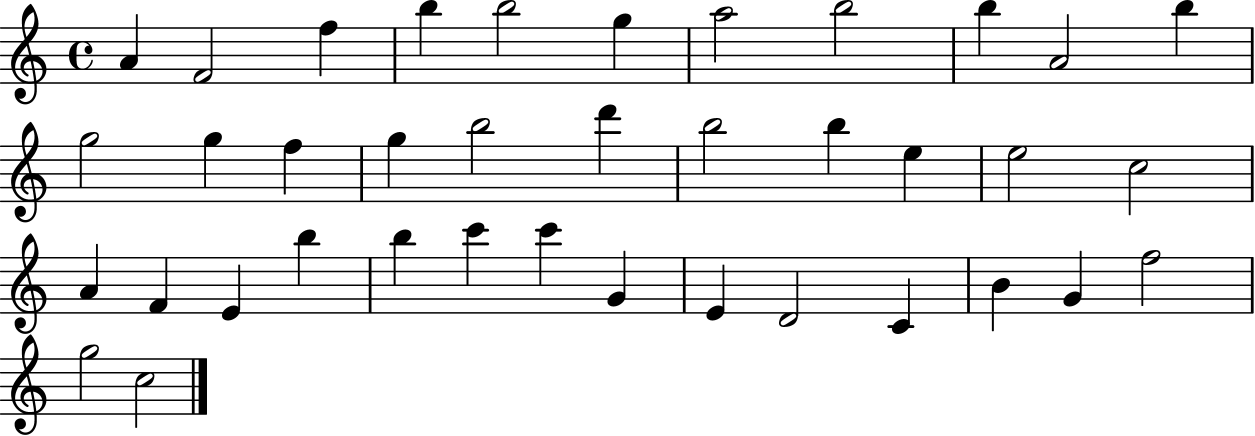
{
  \clef treble
  \time 4/4
  \defaultTimeSignature
  \key c \major
  a'4 f'2 f''4 | b''4 b''2 g''4 | a''2 b''2 | b''4 a'2 b''4 | \break g''2 g''4 f''4 | g''4 b''2 d'''4 | b''2 b''4 e''4 | e''2 c''2 | \break a'4 f'4 e'4 b''4 | b''4 c'''4 c'''4 g'4 | e'4 d'2 c'4 | b'4 g'4 f''2 | \break g''2 c''2 | \bar "|."
}